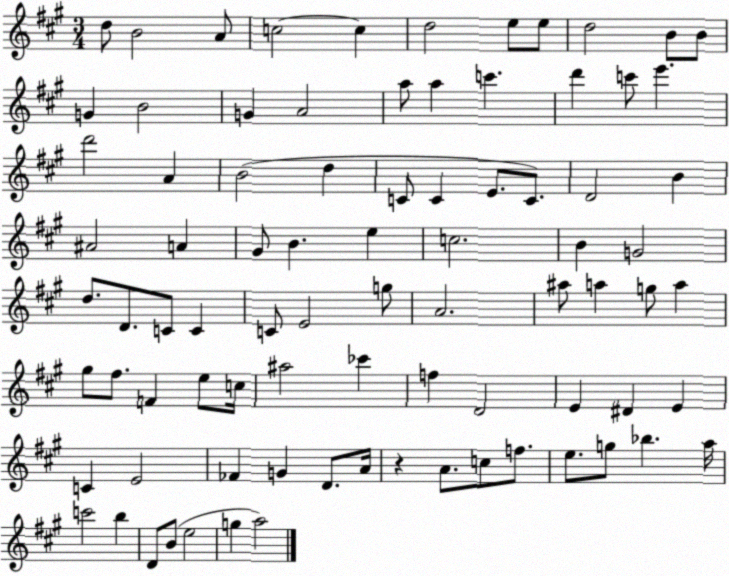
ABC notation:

X:1
T:
M:3/4
L:1/8
K:A
d B4 A | =c4- =c2 | d4 e e | d4 B B |
=G2 B4 | =G2 A4 | a a2 =c'3 | d'2 =c' e'3 |
d'4 A2 | (B4 d2 | =C =C2 E3/2 =C3/2) | D4 B2 |
^A4 =A2 | G B3 e2 | =c6 | B2 =G4 |
d3/2 D3/2 =C =C2 | =C E4 =g | A6 | ^a =a2 =g =a2 |
g f3/2 =F2 e =c/2 | ^a4 _c'2 | =f2 D4 | E2 ^D2 E2 |
=C2 E4 | _F2 =G2 D3/2 A/2 | z2 A3/2 =c =f3/2 | e3/2 =g _b3 a/2 |
=c'4 b2 | D (B e4 | =g2 a4) |]